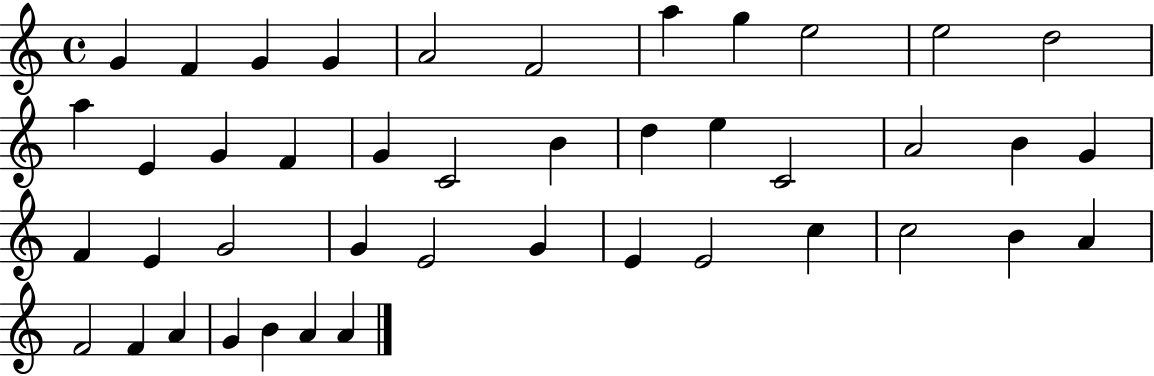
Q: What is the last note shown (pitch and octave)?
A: A4